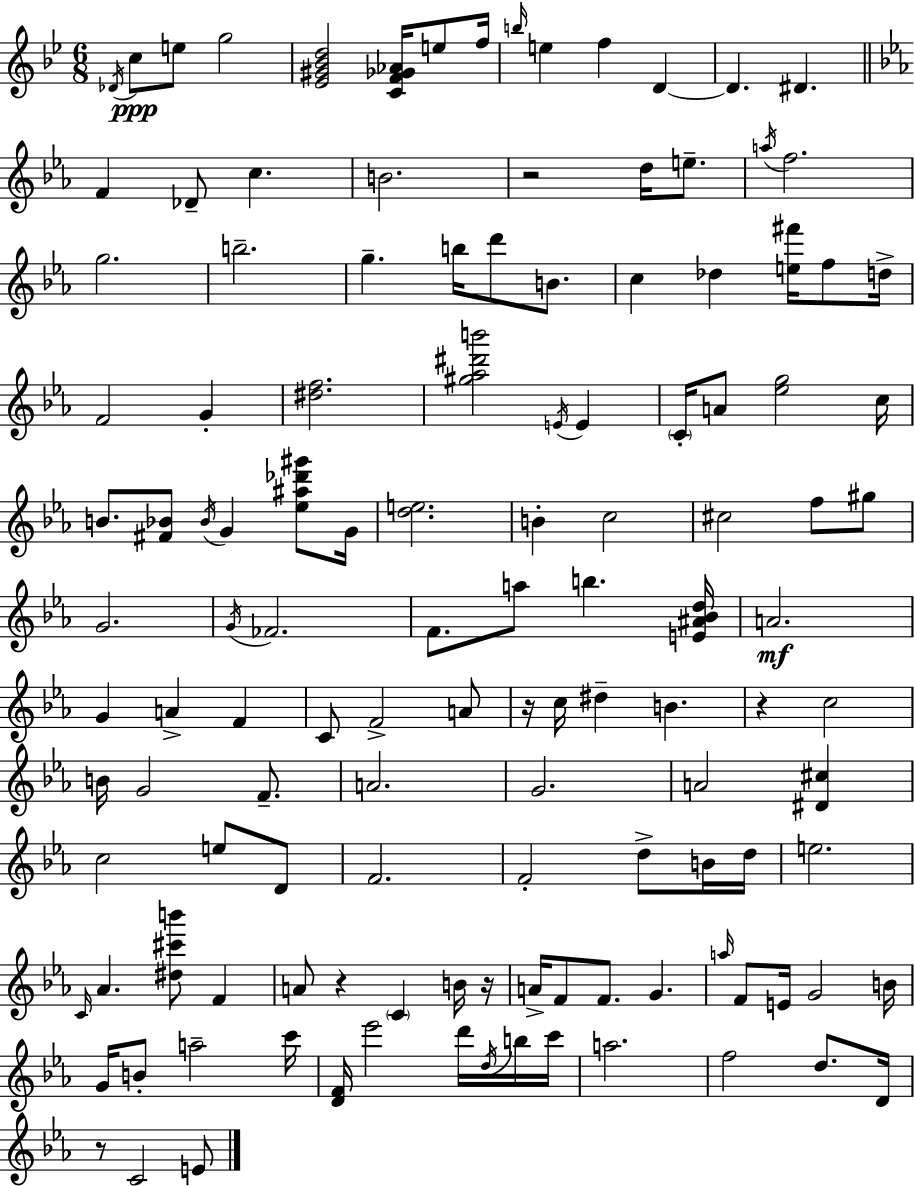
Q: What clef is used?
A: treble